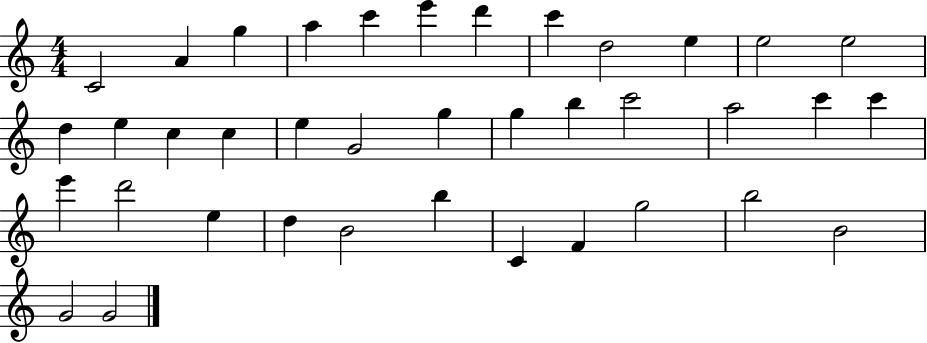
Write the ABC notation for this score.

X:1
T:
M:4/4
L:1/8
K:C
C4 A2 g2 | a2 c'2 e'2 d'2 | c'2 d4 e2 | e4 e4 |
d2 e2 c2 c2 | e2 G4 g2 | g2 b2 c'4 | a4 c'2 c'2 |
e'2 d'4 e2 | d2 B4 b2 | C2 F2 g4 | b4 B4 |
G4 G4 |]